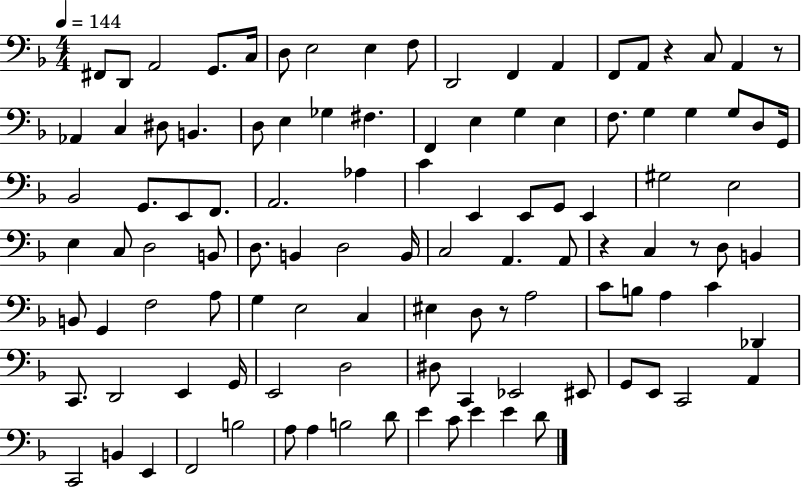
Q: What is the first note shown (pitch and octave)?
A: F#2